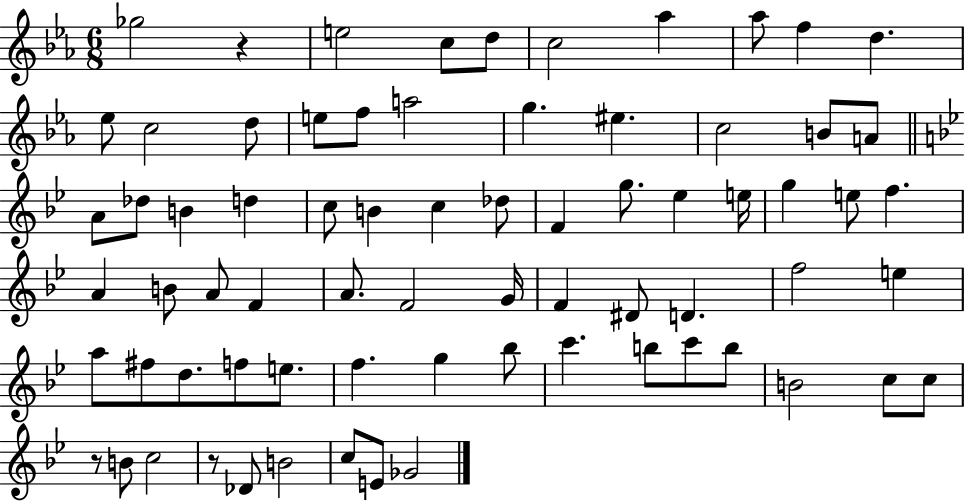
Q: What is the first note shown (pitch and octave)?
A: Gb5